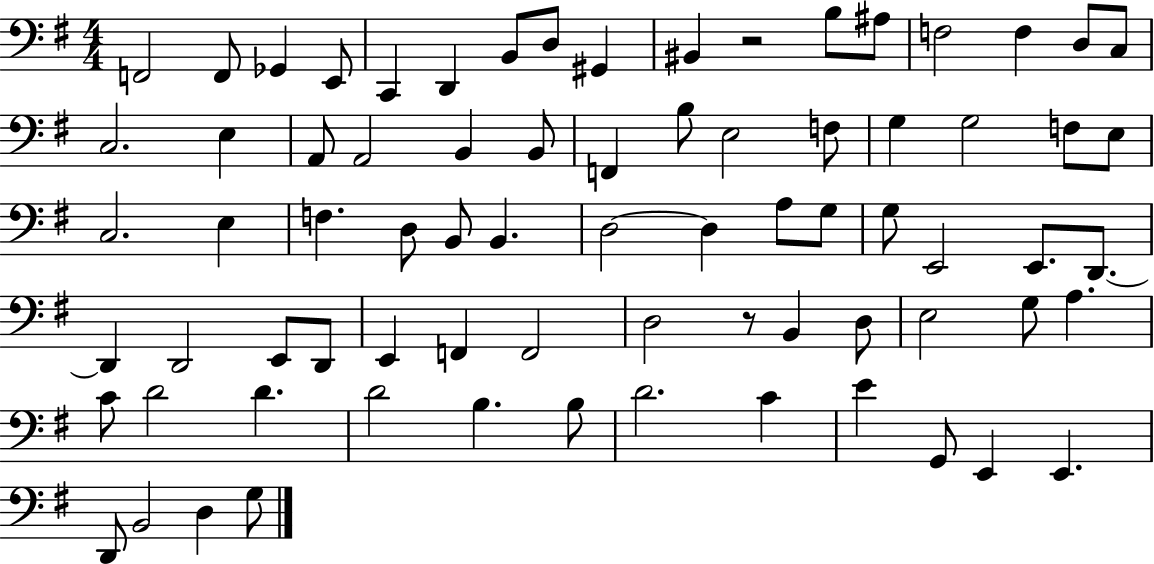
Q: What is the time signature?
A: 4/4